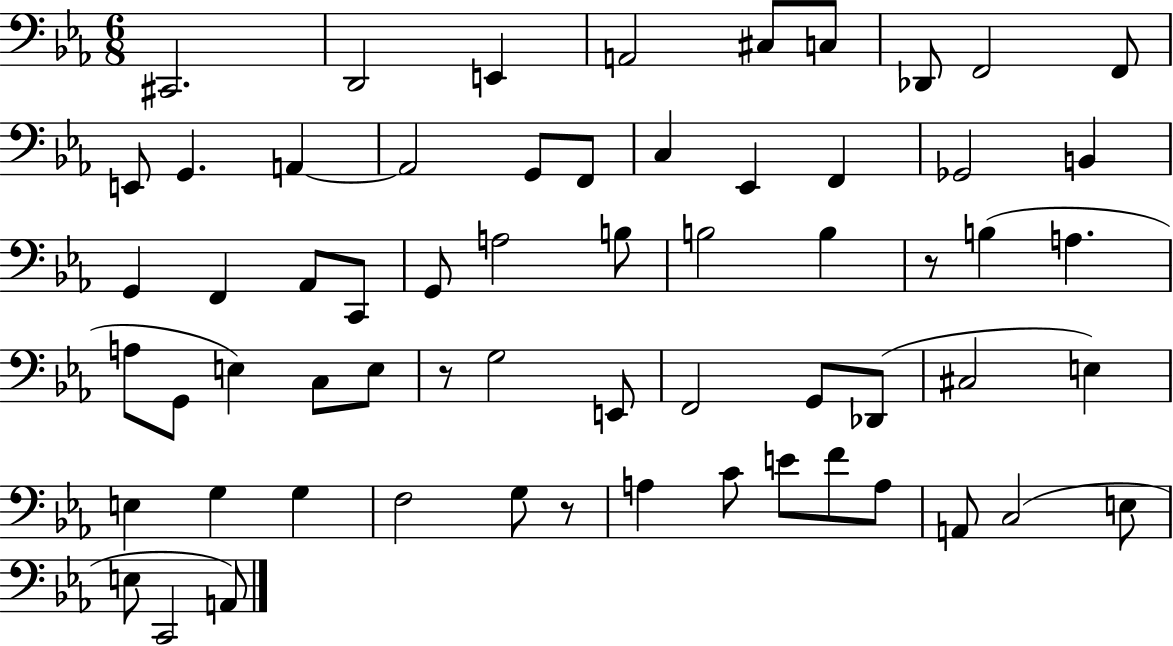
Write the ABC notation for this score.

X:1
T:
M:6/8
L:1/8
K:Eb clef=bass
^C,,6 | D,,4 =E,,2 | =A,,4 ^C, =C, | _D,, F,,4 F,, |
=E,, G,,3 =A,,2- | =A,,4 G,, F,, | C,2 E,,2 F,,2 | _G,,4 =B,,2 |
G,,2 F,,2 A,, C,, | G,, =A,4 =B, | =B,4 =B,2 | z (=B,2 =A,3 |
=A, G,, =E,2) C, =E, | z G,4 =E,, | F,,4 G,, (_D,, | ^C,4 =E,2) |
=E,2 G,2 G,2 | F,4 G, z | =A,2 C =E F =A, | =A,, (C,4 =E, |
=E, C,,4 =A,,) |]